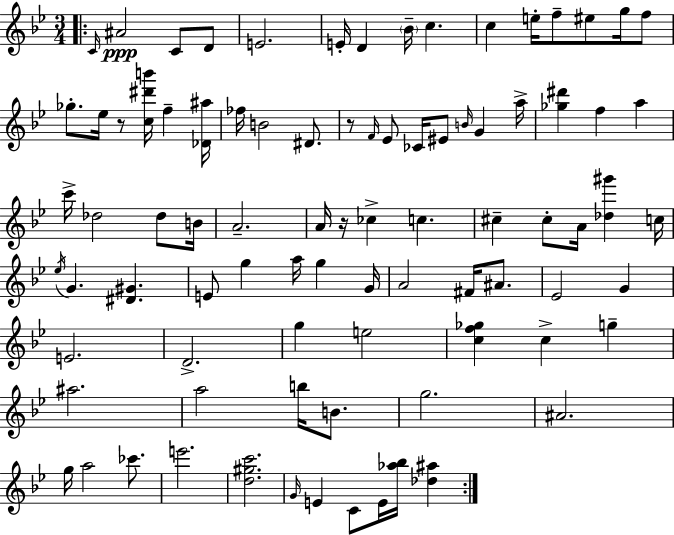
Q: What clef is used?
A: treble